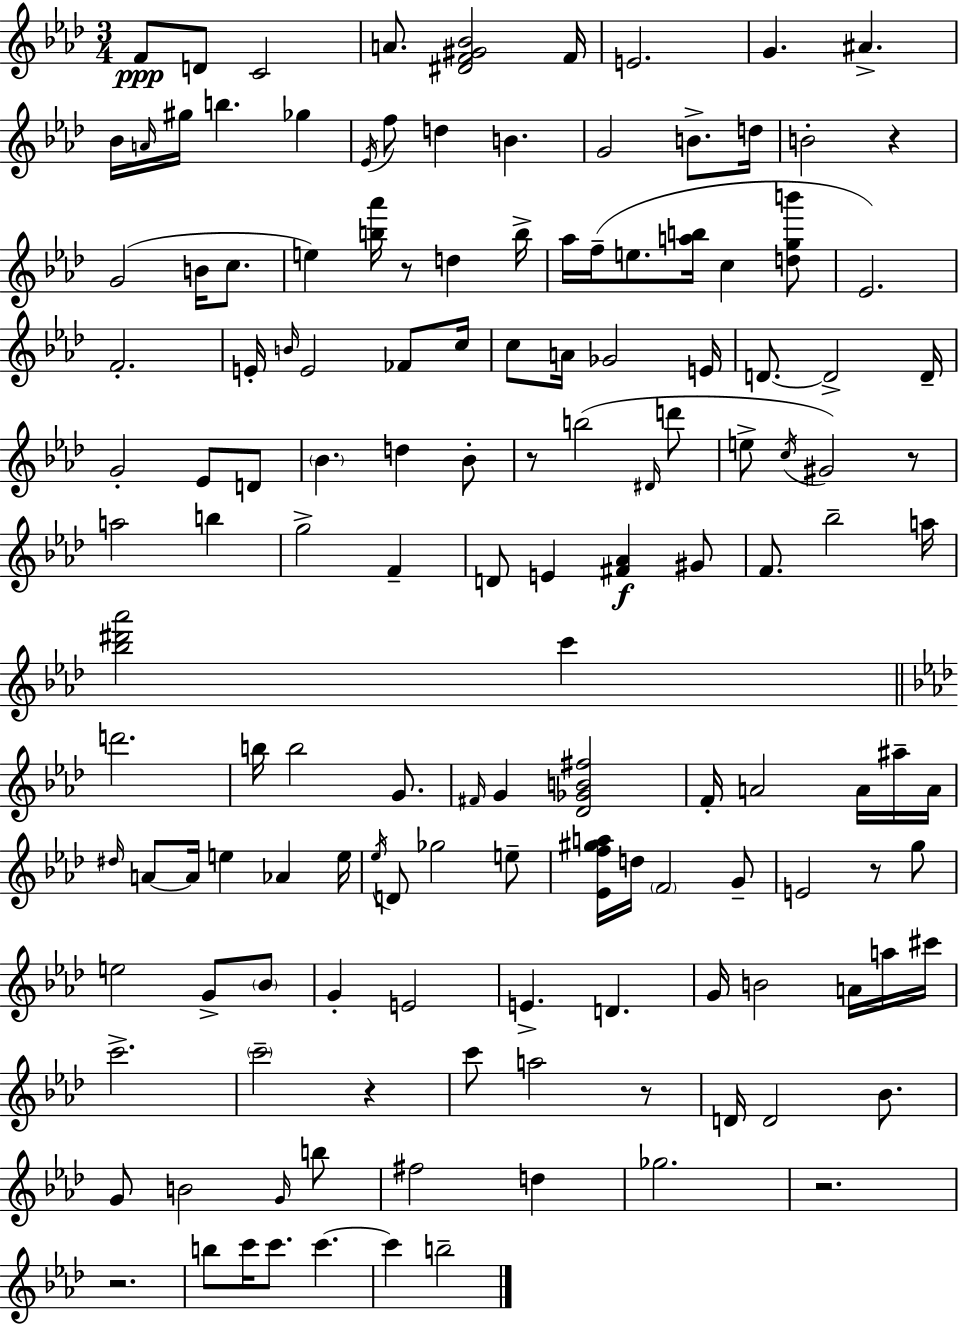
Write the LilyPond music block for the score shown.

{
  \clef treble
  \numericTimeSignature
  \time 3/4
  \key aes \major
  f'8\ppp d'8 c'2 | a'8. <dis' f' gis' bes'>2 f'16 | e'2. | g'4. ais'4.-> | \break bes'16 \grace { a'16 } gis''16 b''4. ges''4 | \acciaccatura { ees'16 } f''8 d''4 b'4. | g'2 b'8.-> d''16 | b'2-. r4 | \break g'2( b'16 c''8. | e''4) <b'' aes'''>16 r8 d''4 b''16-> | aes''16 f''16--( e''8. <a'' b''>16 c''4 <d'' g'' b'''>8 | ees'2.) | \break f'2.-. | e'16-. \grace { b'16 } e'2 fes'8 c''16 | c''8 a'16 ges'2 e'16 | d'8.~ d'2-> d'16-- | \break g'2-. ees'8 d'8 | \parenthesize bes'4. d''4 bes'8-. | r8 b''2( \grace { dis'16 } d'''8 | e''8-> \acciaccatura { c''16 }) gis'2 r8 | \break a''2 b''4 | g''2-> f'4-- | d'8 e'4 <fis' aes'>4\f gis'8 | f'8. bes''2-- a''16 | \break <bes'' dis''' aes'''>2 c'''4 | \bar "||" \break \key f \minor d'''2. | b''16 b''2 g'8. | \grace { fis'16 } g'4 <des' ges' b' fis''>2 | f'16-. a'2 a'16 ais''16-- a'16 | \break \grace { dis''16 } a'8~ a'16 e''4 aes'4 e''16 | \acciaccatura { ees''16 } d'8 ges''2 e''8-- | <ees' f'' gis'' a''>16 d''16 \parenthesize f'2 g'8-- | e'2 r8 g''8 | \break e''2 g'8-> \parenthesize bes'8 | g'4-. e'2 | e'4.-> d'4. | g'16 b'2 a'16 a''16 cis'''16 | \break c'''2.-> | \parenthesize c'''2-- r4 | c'''8 a''2 r8 | d'16 d'2 bes'8. | \break g'8 b'2 \grace { g'16 } b''8 | fis''2 d''4 | ges''2. | r2. | \break r2. | b''8 c'''16 c'''8. c'''4.~ | c'''4 b''2-- | \bar "|."
}